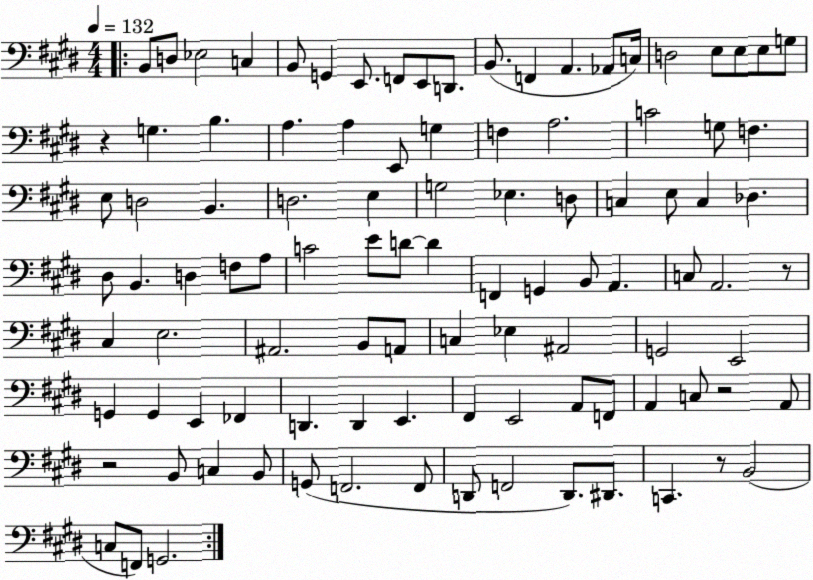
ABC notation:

X:1
T:
M:4/4
L:1/8
Q:1/4=132
K:E clef=bass
|: B,, =D, _E,4 =C,2 | B,, =G,,2 E,,3/2 =F,, E,, =D,,3/2 | (B,,3/2 =F,,2 A,,3 _A,, =C,/2) | =D,4 E, E, E, =G, |
z2 =G,3 B,3 | A,3 A,2 E,, =G,2 | =F,2 A,6 | =C4 =G, =F,3 |
E, =D,4 B,,3 | =D,6 E,2 | =G,4 _E,3 =D, | =C,2 E, =C,2 _D,3 |
D, B,,3 =D,2 =F, A, | =C4 E =D- =D2 | =F,,2 =G,,2 B,, A,,3 | =C, A,,6 z |
C,2 E,6 | ^A,,6 B,, =A,, | =C,2 _E,2 ^A,,4 | =G,,4 E,,4 |
=G,,2 =G,,2 E,,2 _F,,2 | =D,,3 =D,,2 E,,3 | F,,2 E,,4 A,, =F,, | A,,2 =C, z4 A,, |
z4 B,, =C,2 B,, | (=G,, =F,,6 =F,, | =D,, =F,,4 =D,,3/2) ^D,,3/2 | =C,,3 z (B,,4 |
=C, =F,,) =G,,6 :|